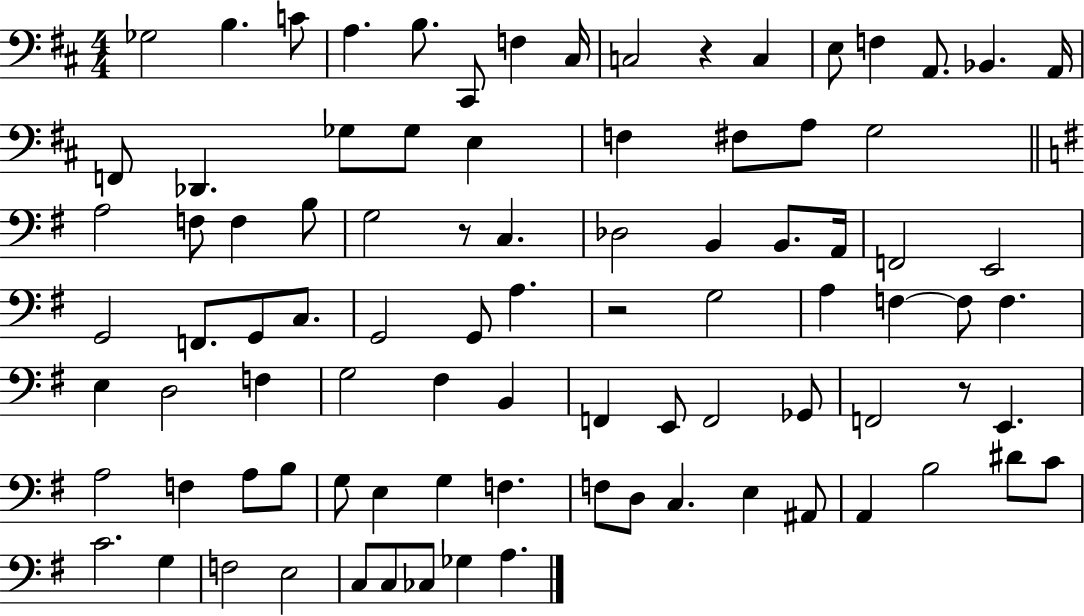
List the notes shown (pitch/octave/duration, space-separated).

Gb3/h B3/q. C4/e A3/q. B3/e. C#2/e F3/q C#3/s C3/h R/q C3/q E3/e F3/q A2/e. Bb2/q. A2/s F2/e Db2/q. Gb3/e Gb3/e E3/q F3/q F#3/e A3/e G3/h A3/h F3/e F3/q B3/e G3/h R/e C3/q. Db3/h B2/q B2/e. A2/s F2/h E2/h G2/h F2/e. G2/e C3/e. G2/h G2/e A3/q. R/h G3/h A3/q F3/q F3/e F3/q. E3/q D3/h F3/q G3/h F#3/q B2/q F2/q E2/e F2/h Gb2/e F2/h R/e E2/q. A3/h F3/q A3/e B3/e G3/e E3/q G3/q F3/q. F3/e D3/e C3/q. E3/q A#2/e A2/q B3/h D#4/e C4/e C4/h. G3/q F3/h E3/h C3/e C3/e Cb3/e Gb3/q A3/q.